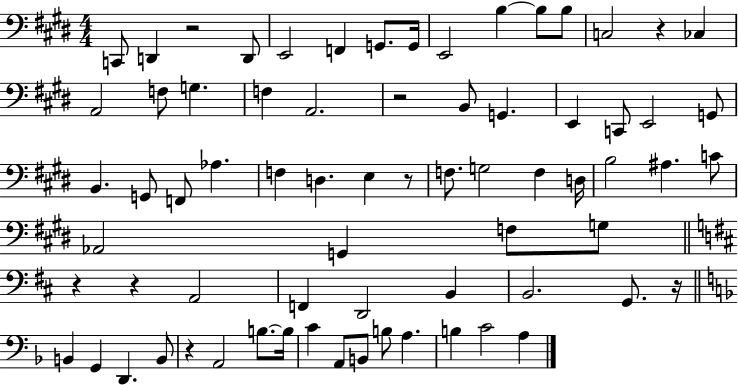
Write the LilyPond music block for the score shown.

{
  \clef bass
  \numericTimeSignature
  \time 4/4
  \key e \major
  c,8 d,4 r2 d,8 | e,2 f,4 g,8. g,16 | e,2 b4~ b8 b8 | c2 r4 ces4 | \break a,2 f8 g4. | f4 a,2. | r2 b,8 g,4. | e,4 c,8 e,2 g,8 | \break b,4. g,8 f,8 aes4. | f4 d4. e4 r8 | f8. g2 f4 d16 | b2 ais4. c'8 | \break aes,2 g,4 f8 g8 | \bar "||" \break \key b \minor r4 r4 a,2 | f,4 d,2 b,4 | b,2. g,8. r16 | \bar "||" \break \key d \minor b,4 g,4 d,4. b,8 | r4 a,2 b8.~ b16 | c'4 a,8 b,8 b8 a4. | b4 c'2 a4 | \break \bar "|."
}